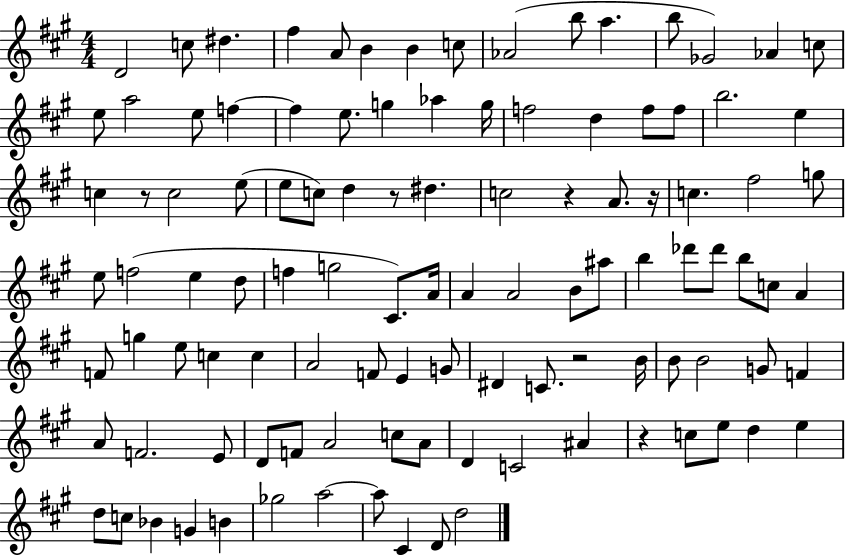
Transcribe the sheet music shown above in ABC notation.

X:1
T:
M:4/4
L:1/8
K:A
D4 =c ^d3 | f2 A B2 B2 =c | (_A4 b =a3 | b _G4) _A2 =c |
e a4 e =f2- | =f2 e3/2 =g2 _a2 =g/2 | =f4 d2 =f =f | b6 e2 |
=c2 z =c4 (e | e =c) d2 z ^d3 | =c4 z2 A3/2 z/2 | =c3 f4 =g |
e (=f4 e2 d | =f2 =g4 C3/2) A/2 | A2 A4 B ^a | b2 _d' _d' b =c A2 |
=F =g2 e =c2 =c2 | A4 =F E2 =G | ^D2 =C3/2 z4 B/2 | B B4 =G =F2 |
A =F6 E | D =F A4 =c A | D2 =C4 ^A2 | z2 =c e d2 e2 |
d =c _B2 =G2 =B2 | _g4 a4- | a C2 D d4 |]